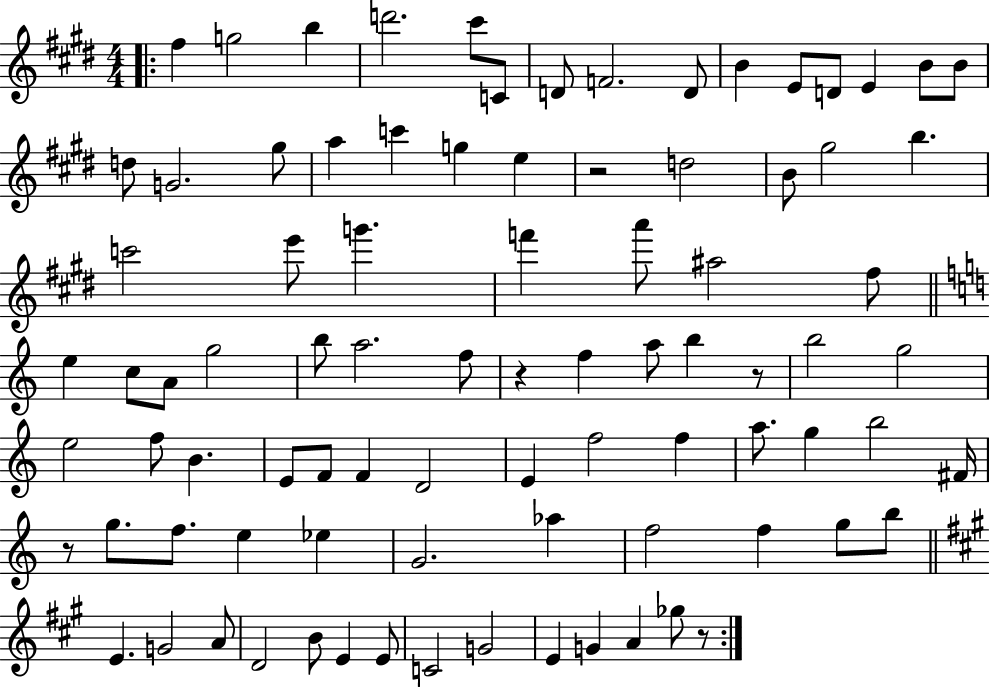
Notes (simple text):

F#5/q G5/h B5/q D6/h. C#6/e C4/e D4/e F4/h. D4/e B4/q E4/e D4/e E4/q B4/e B4/e D5/e G4/h. G#5/e A5/q C6/q G5/q E5/q R/h D5/h B4/e G#5/h B5/q. C6/h E6/e G6/q. F6/q A6/e A#5/h F#5/e E5/q C5/e A4/e G5/h B5/e A5/h. F5/e R/q F5/q A5/e B5/q R/e B5/h G5/h E5/h F5/e B4/q. E4/e F4/e F4/q D4/h E4/q F5/h F5/q A5/e. G5/q B5/h F#4/s R/e G5/e. F5/e. E5/q Eb5/q G4/h. Ab5/q F5/h F5/q G5/e B5/e E4/q. G4/h A4/e D4/h B4/e E4/q E4/e C4/h G4/h E4/q G4/q A4/q Gb5/e R/e